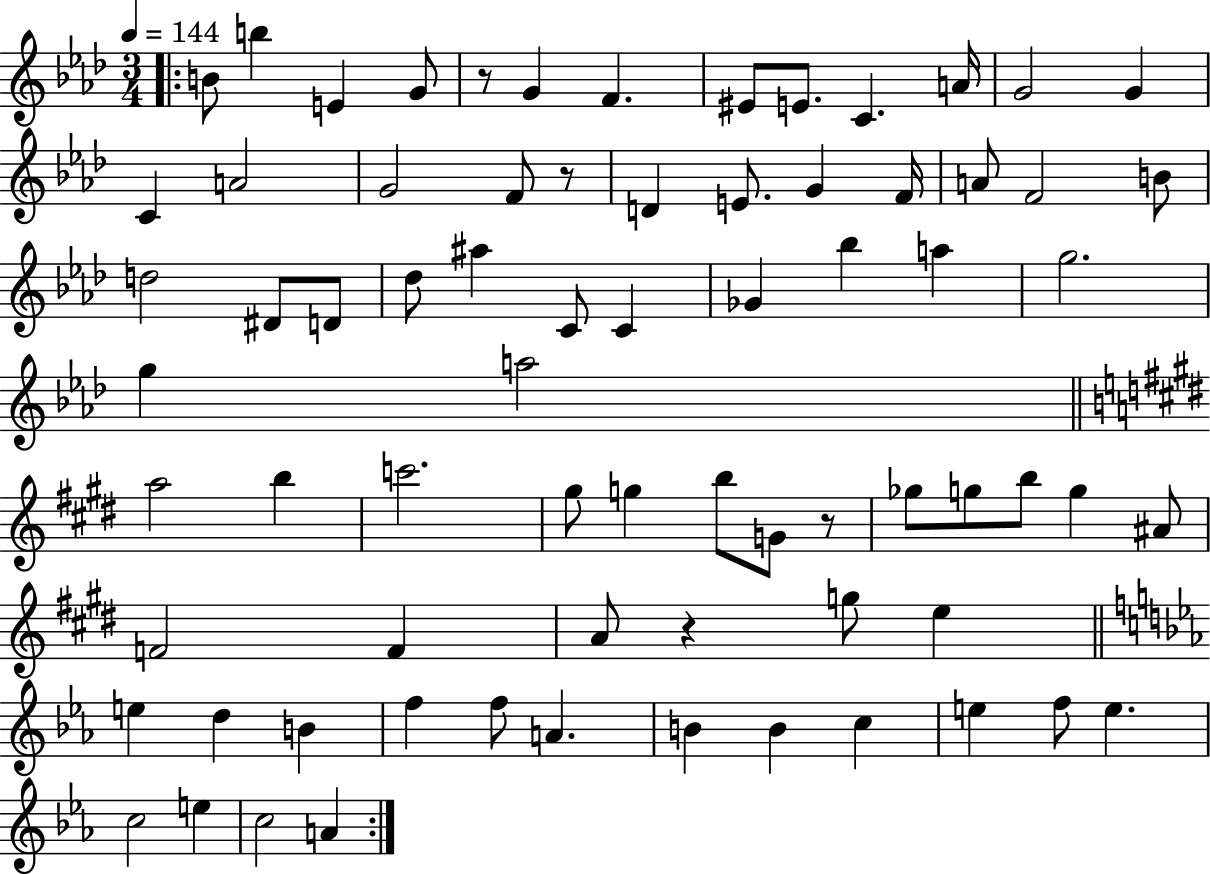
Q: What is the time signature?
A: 3/4